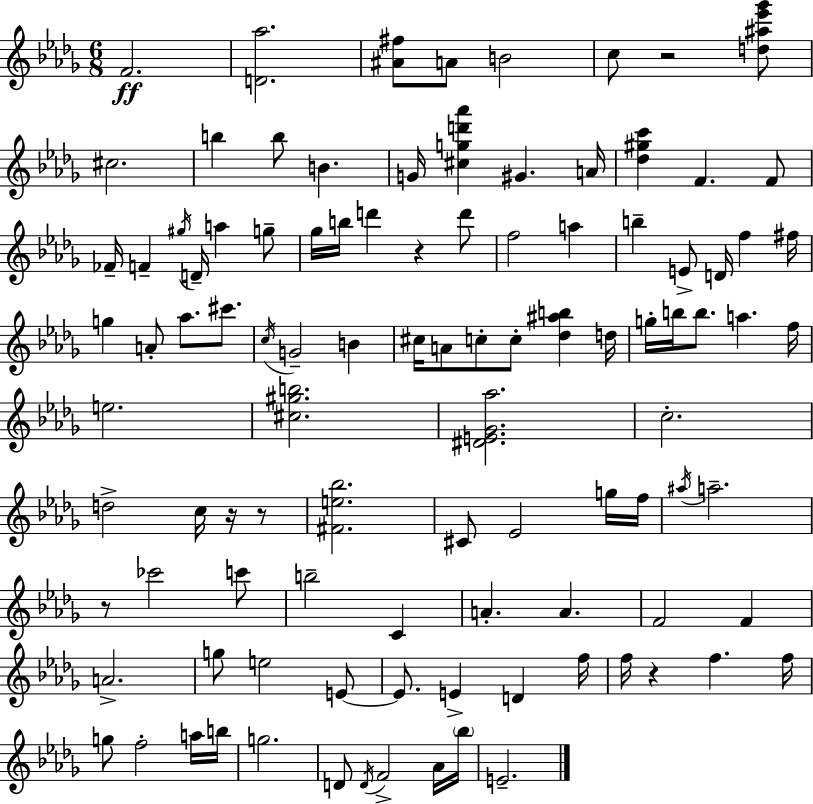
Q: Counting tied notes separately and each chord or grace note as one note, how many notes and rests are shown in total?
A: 102